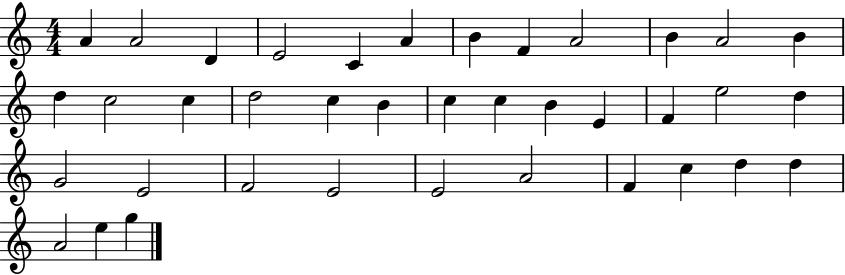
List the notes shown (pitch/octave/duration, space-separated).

A4/q A4/h D4/q E4/h C4/q A4/q B4/q F4/q A4/h B4/q A4/h B4/q D5/q C5/h C5/q D5/h C5/q B4/q C5/q C5/q B4/q E4/q F4/q E5/h D5/q G4/h E4/h F4/h E4/h E4/h A4/h F4/q C5/q D5/q D5/q A4/h E5/q G5/q